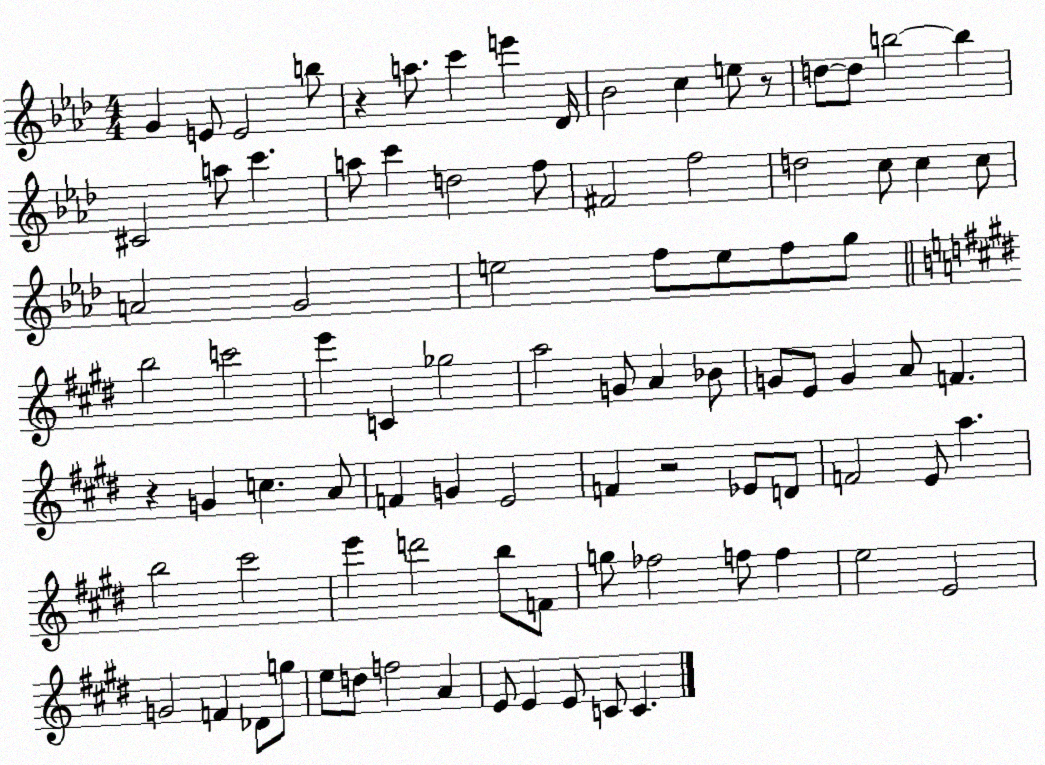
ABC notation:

X:1
T:
M:4/4
L:1/8
K:Ab
G2 =E =E4 =b | z2 =a3/2 c'2 =e'2 D/2 | B4 c2 =e z | =d- =d =b4- =b2 |
^C4 =a =c'3 | =a c'2 =d4 f | ^F4 =f4 | =d4 c c2 c |
=A4 G4 | =e4 f =e f g ||
K:E
b4 =c'4 | e'2 =C2 _g4 | a4 =G A2 _B | =G E =G2 A =F3 |
z2 =G2 =c3 A | =F2 =G2 E4 | =F2 z4 _E =D | =F4 E a3 |
b4 c'4 | e'2 =d'4 b =F | =g _f4 =f =f2 | e4 E4 |
=G4 =F2 _D =g | e =d =f4 A2 | E E2 E =C =C3 |]